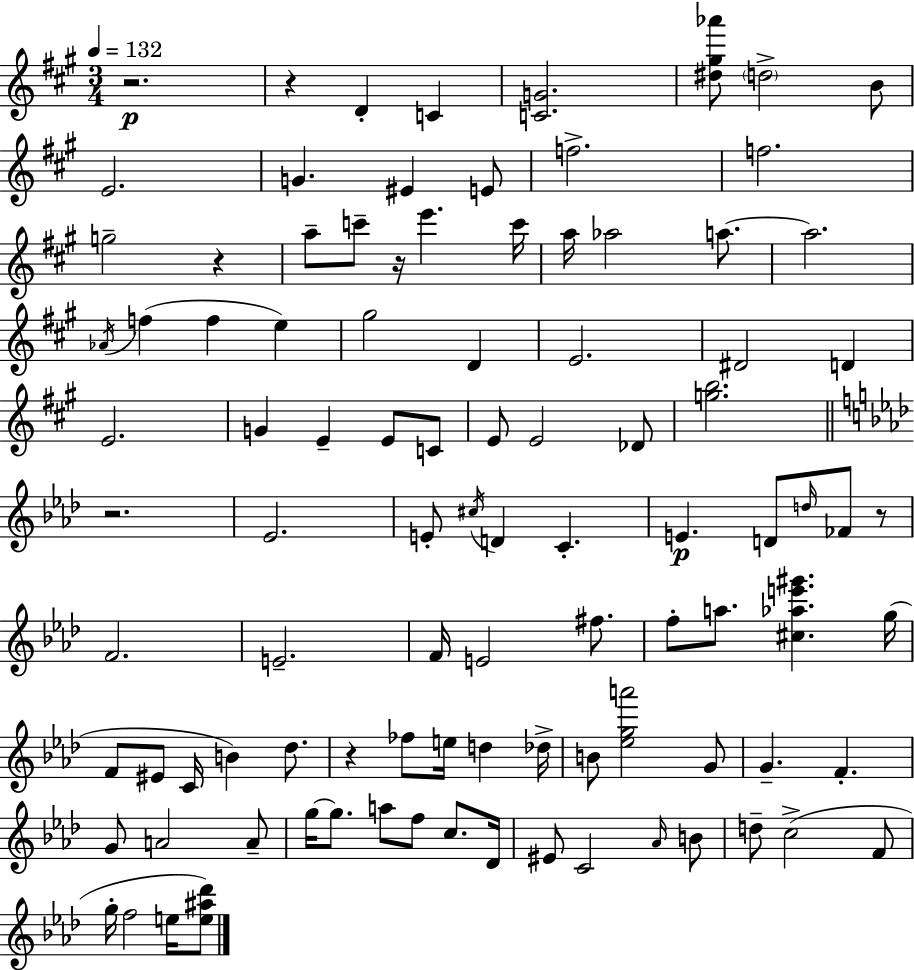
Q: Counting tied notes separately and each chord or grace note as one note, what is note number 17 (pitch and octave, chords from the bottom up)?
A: C6